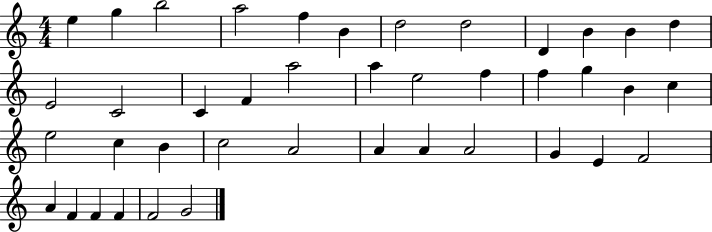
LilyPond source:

{
  \clef treble
  \numericTimeSignature
  \time 4/4
  \key c \major
  e''4 g''4 b''2 | a''2 f''4 b'4 | d''2 d''2 | d'4 b'4 b'4 d''4 | \break e'2 c'2 | c'4 f'4 a''2 | a''4 e''2 f''4 | f''4 g''4 b'4 c''4 | \break e''2 c''4 b'4 | c''2 a'2 | a'4 a'4 a'2 | g'4 e'4 f'2 | \break a'4 f'4 f'4 f'4 | f'2 g'2 | \bar "|."
}